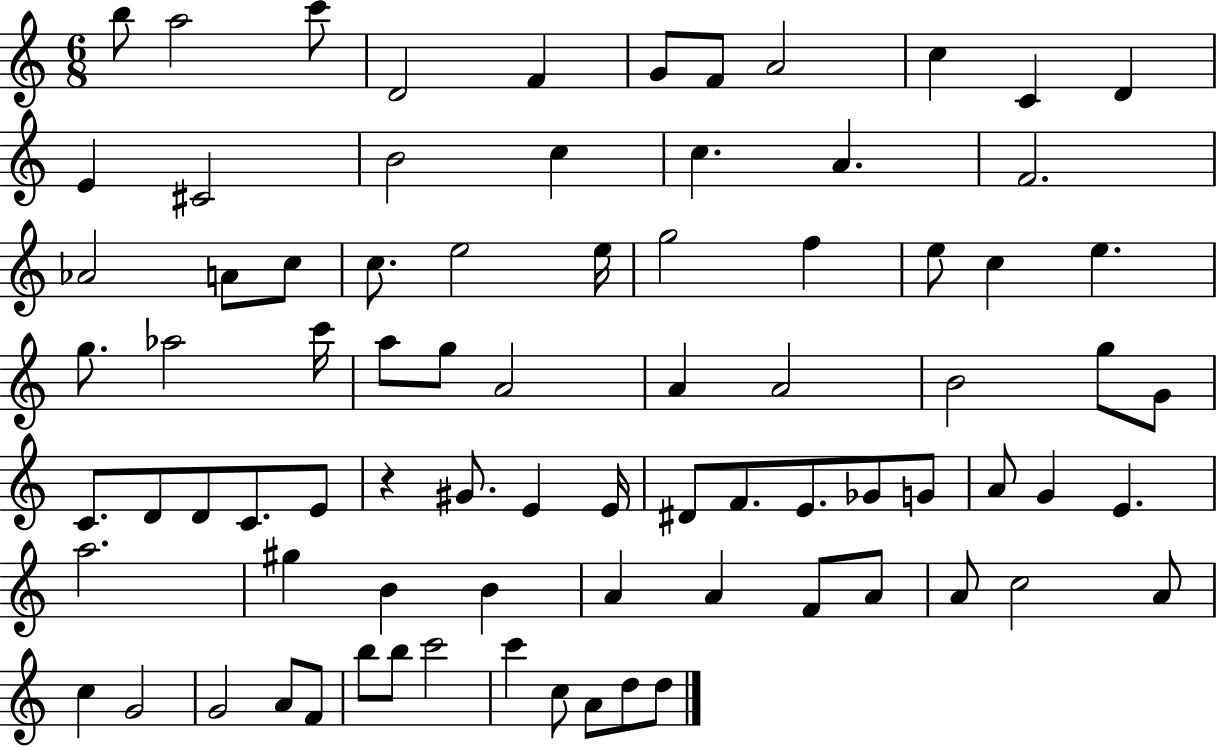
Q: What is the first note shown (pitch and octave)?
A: B5